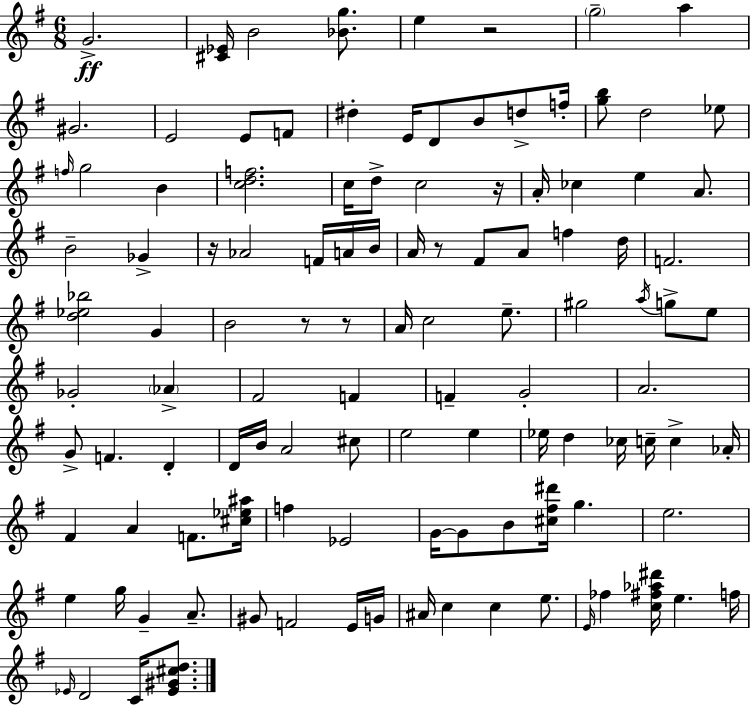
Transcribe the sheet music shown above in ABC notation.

X:1
T:
M:6/8
L:1/8
K:G
!ff!!accent!G6 | [^C_E]/2 B4 [_Bg]3/2 | e2 z4 | !tenuto!g4 a2 |
^G6 | E4 E =F | .^d2 E/2 =D B !accent!=d .=f/2 | [gb] d4 _e |
{=f/2} g4 B2 | [cd=f]6 | c/2 !accent!d c4 z/2 | .A/2 _c2 e2 A3/2 |
!tenuto!B4 !accent!_G2 | z/2 _A4 =F/2 =A/2 B/2 | A/2 z F A =f2 d/2 | =F6 |
[d_e_b]4 G2 | B4 z z | A/2 c4 !tenuto!e3/2 | ^g4 {/a/2} !accent!=g e |
._G4 !accent!_A2 | F4 =F2 | !tenuto!=F2 .G4 | A6 |
!accent!G =F3 .D2 | D/2 B/2 A4 ^c | e4 e2 | _e/2 d2 _c/2 !tenuto!=c/2 !accent!=c2 ._A/2 |
F2 A2 =F3/2 [^c_e^a]/2 | =f2 _E4 | G/2- G B [^cf^d']/2 g3 | e6 |
e2 g/2 !tenuto!G2 !tenuto!A3/2 | ^G =F4 E/2 =G/2 | ^A/2 c2 c2 e3/2 | {E/2} _f2 [c^f_a^d']/2 e3 =f/2 |
{_E/2} D4 C/2 [_E^G^cd]3/2 |]